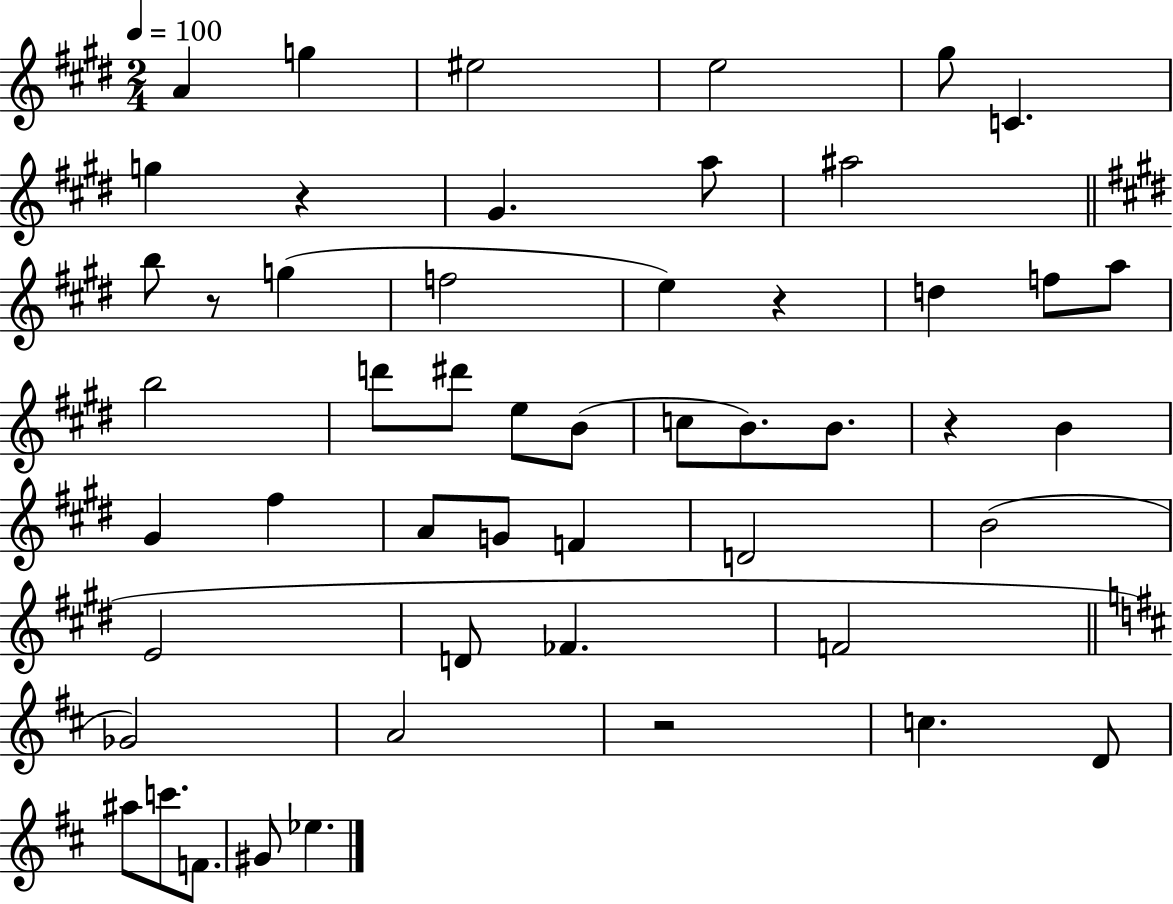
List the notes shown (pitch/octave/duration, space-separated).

A4/q G5/q E#5/h E5/h G#5/e C4/q. G5/q R/q G#4/q. A5/e A#5/h B5/e R/e G5/q F5/h E5/q R/q D5/q F5/e A5/e B5/h D6/e D#6/e E5/e B4/e C5/e B4/e. B4/e. R/q B4/q G#4/q F#5/q A4/e G4/e F4/q D4/h B4/h E4/h D4/e Fb4/q. F4/h Gb4/h A4/h R/h C5/q. D4/e A#5/e C6/e. F4/e. G#4/e Eb5/q.